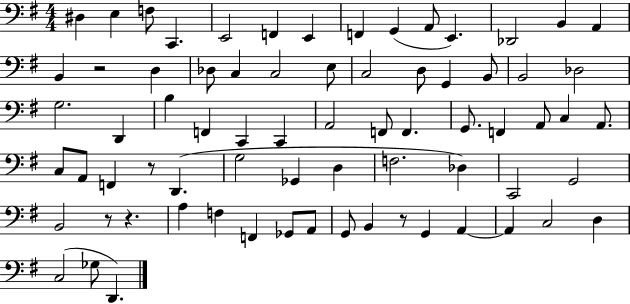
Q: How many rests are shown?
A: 5